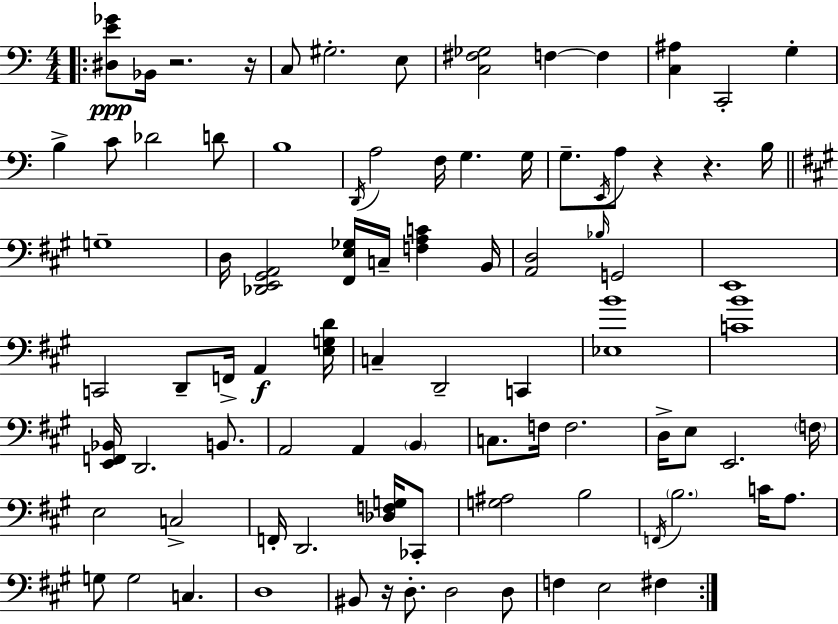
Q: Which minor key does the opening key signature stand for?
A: A minor